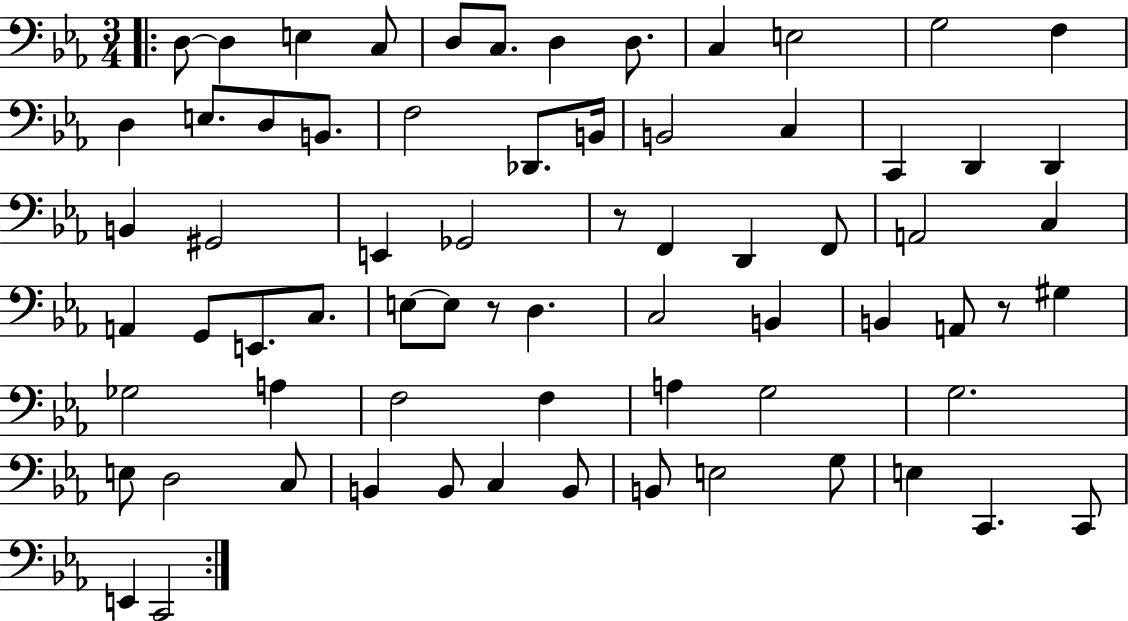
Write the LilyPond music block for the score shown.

{
  \clef bass
  \numericTimeSignature
  \time 3/4
  \key ees \major
  \repeat volta 2 { \bar ".|:" d8~ d4 e4 c8 | d8 c8. d4 d8. | c4 e2 | g2 f4 | \break d4 e8. d8 b,8. | f2 des,8. b,16 | b,2 c4 | c,4 d,4 d,4 | \break b,4 gis,2 | e,4 ges,2 | r8 f,4 d,4 f,8 | a,2 c4 | \break a,4 g,8 e,8. c8. | e8~ e8 r8 d4. | c2 b,4 | b,4 a,8 r8 gis4 | \break ges2 a4 | f2 f4 | a4 g2 | g2. | \break e8 d2 c8 | b,4 b,8 c4 b,8 | b,8 e2 g8 | e4 c,4. c,8 | \break e,4 c,2 | }
}